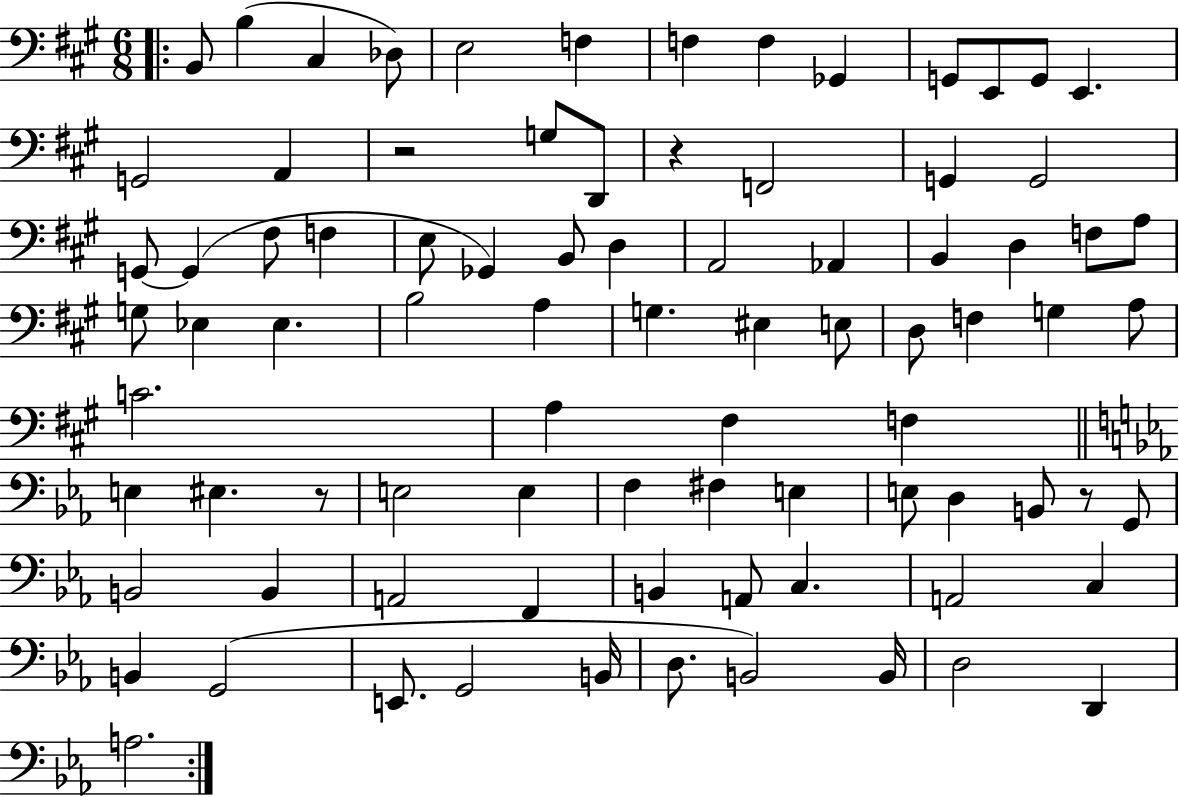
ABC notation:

X:1
T:
M:6/8
L:1/8
K:A clef=bass
|: B,, (B,2 C,2 _D,) | E,4 =F,2 | =F,2 =F,2 _G,,2 | =G,, E,, =G,, E,,3 |
=G,,4 A,,2 | z4 =G, D,, | z2 =F,,4 | =G,,2 =G,,4 |
=G,,- (=G,,2 F, =F,2 | E, _G,,2) B,, D,2 | A,,4 _A,,2 | B,,2 D,2 =F, A, |
=G, _E,2 _E,3 | B,4 A,2 | =G,3 ^E,2 =E, | D, =F,2 =G,2 A, |
=C6 | A,2 F,2 =F,2 ||
K:Eb clef=bass
=E,2 ^E,3 z | =E,4 =E,2 | F,2 ^F,2 =E,2 | =E, D,2 =B,, z G,, |
=B,,4 =B,,2 | =A,,4 F,,2 | =B,,2 =A,, C,3 | =A,,4 C,2 |
=B,,2 (G,,4 | =E,,3/2 G,,4 =B,,/2 | D,3/2 =B,,4) =B,,/2 | D,4 D,,2 |
=A,6 :|